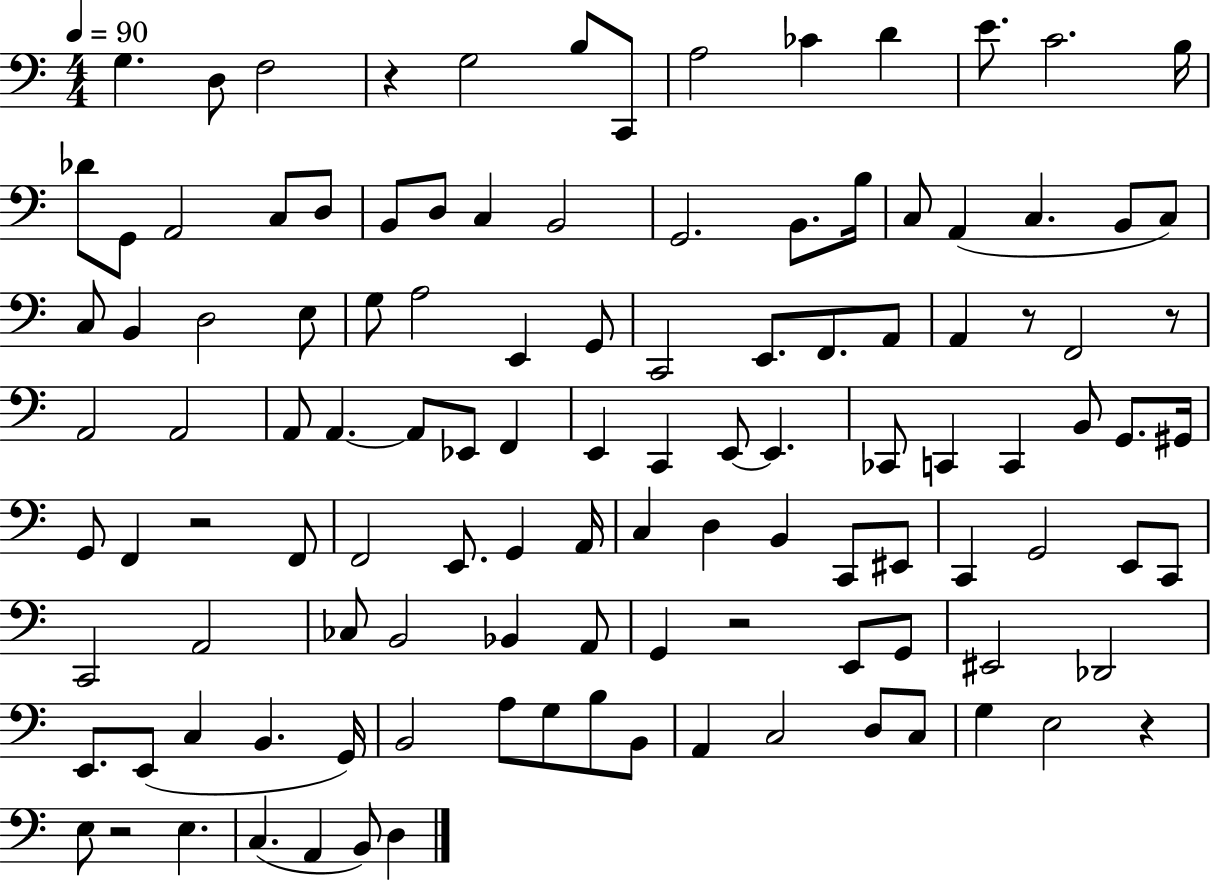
G3/q. D3/e F3/h R/q G3/h B3/e C2/e A3/h Cb4/q D4/q E4/e. C4/h. B3/s Db4/e G2/e A2/h C3/e D3/e B2/e D3/e C3/q B2/h G2/h. B2/e. B3/s C3/e A2/q C3/q. B2/e C3/e C3/e B2/q D3/h E3/e G3/e A3/h E2/q G2/e C2/h E2/e. F2/e. A2/e A2/q R/e F2/h R/e A2/h A2/h A2/e A2/q. A2/e Eb2/e F2/q E2/q C2/q E2/e E2/q. Cb2/e C2/q C2/q B2/e G2/e. G#2/s G2/e F2/q R/h F2/e F2/h E2/e. G2/q A2/s C3/q D3/q B2/q C2/e E#2/e C2/q G2/h E2/e C2/e C2/h A2/h Cb3/e B2/h Bb2/q A2/e G2/q R/h E2/e G2/e E#2/h Db2/h E2/e. E2/e C3/q B2/q. G2/s B2/h A3/e G3/e B3/e B2/e A2/q C3/h D3/e C3/e G3/q E3/h R/q E3/e R/h E3/q. C3/q. A2/q B2/e D3/q